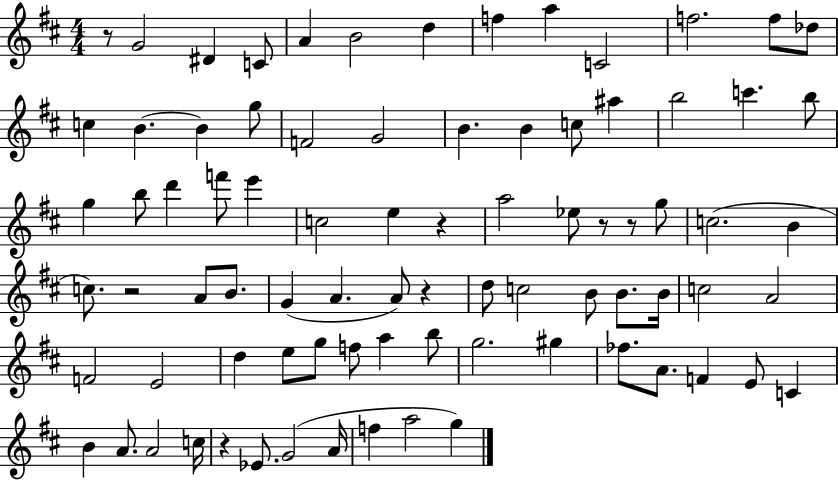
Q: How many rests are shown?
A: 7